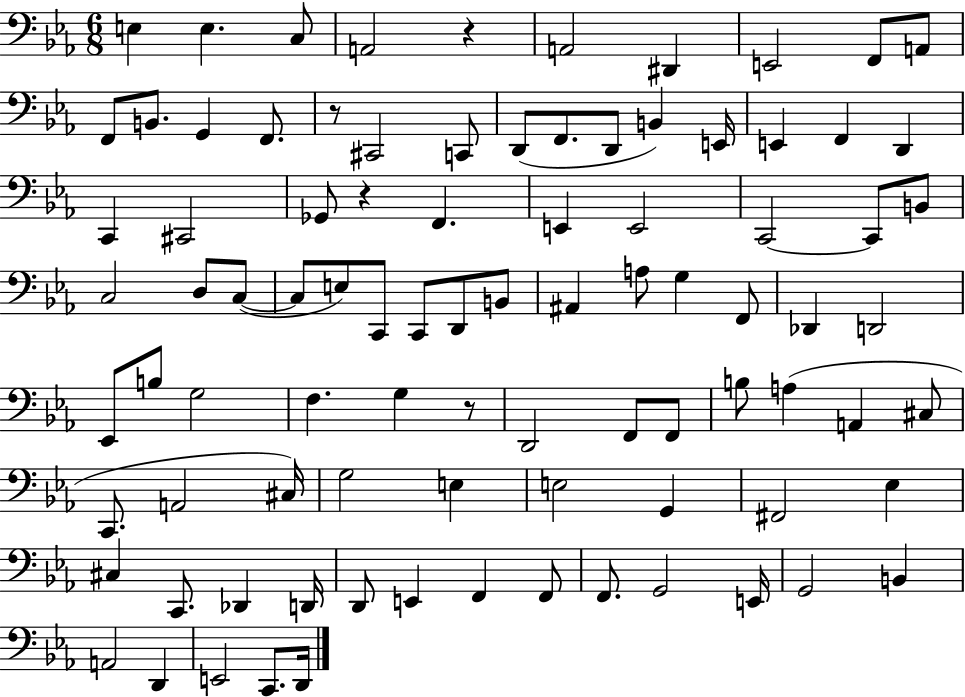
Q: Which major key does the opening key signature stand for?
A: Eb major